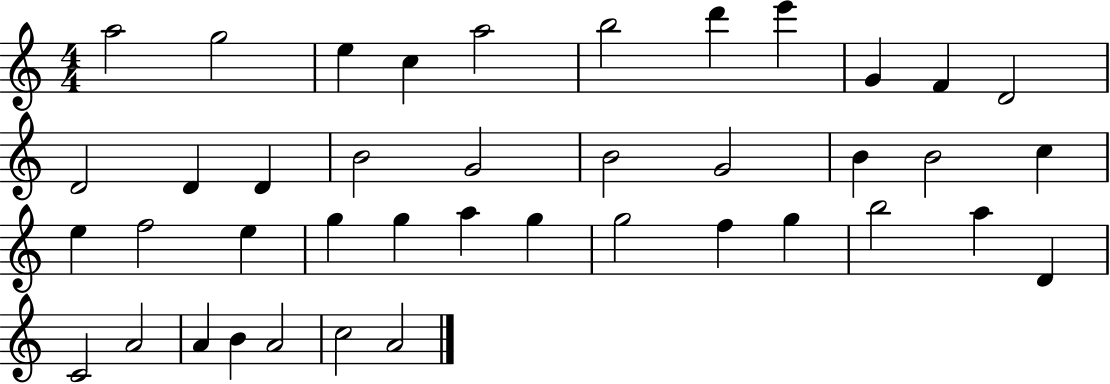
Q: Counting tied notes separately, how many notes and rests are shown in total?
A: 41